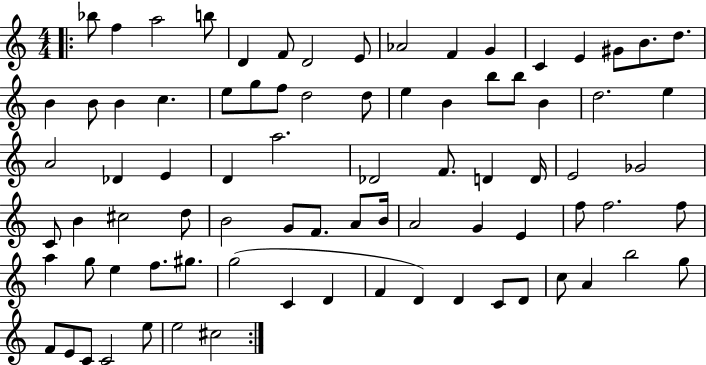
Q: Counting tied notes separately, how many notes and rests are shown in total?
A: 82